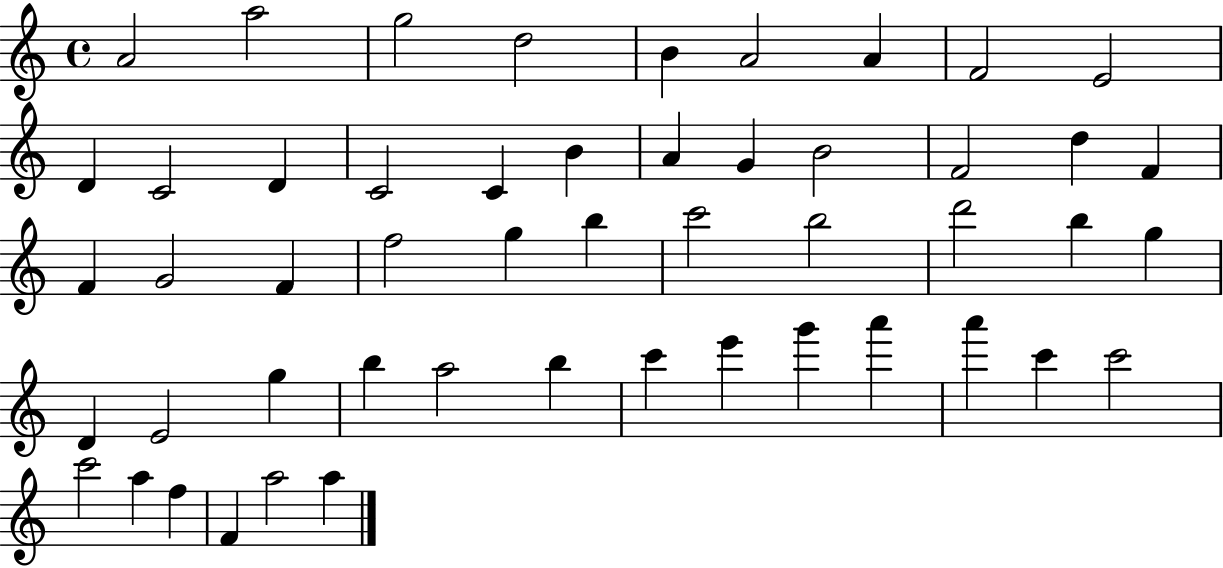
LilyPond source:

{
  \clef treble
  \time 4/4
  \defaultTimeSignature
  \key c \major
  a'2 a''2 | g''2 d''2 | b'4 a'2 a'4 | f'2 e'2 | \break d'4 c'2 d'4 | c'2 c'4 b'4 | a'4 g'4 b'2 | f'2 d''4 f'4 | \break f'4 g'2 f'4 | f''2 g''4 b''4 | c'''2 b''2 | d'''2 b''4 g''4 | \break d'4 e'2 g''4 | b''4 a''2 b''4 | c'''4 e'''4 g'''4 a'''4 | a'''4 c'''4 c'''2 | \break c'''2 a''4 f''4 | f'4 a''2 a''4 | \bar "|."
}